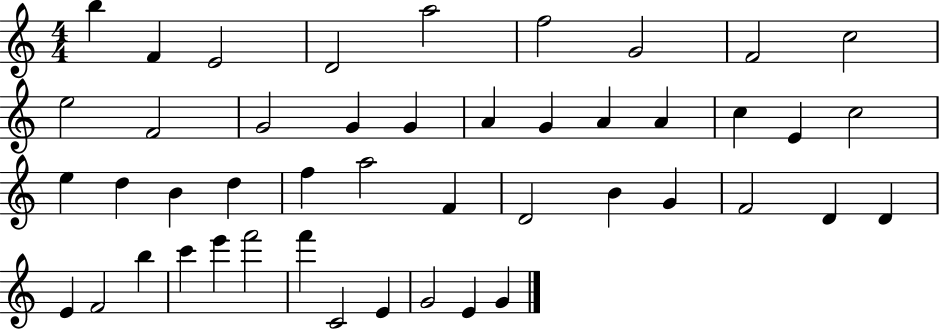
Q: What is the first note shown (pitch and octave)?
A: B5